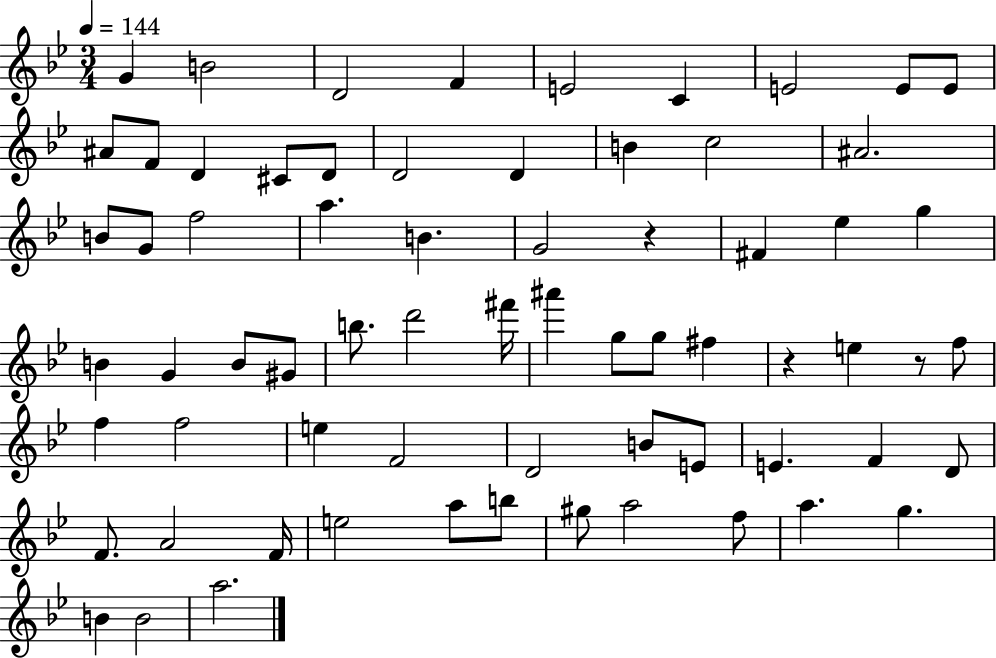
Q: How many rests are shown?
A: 3